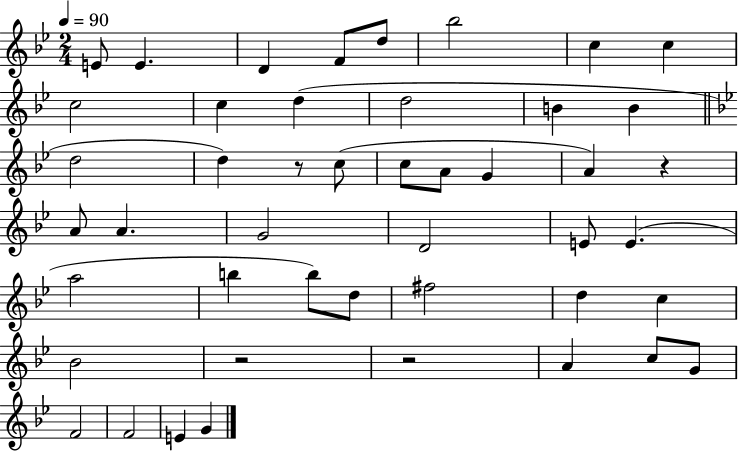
E4/e E4/q. D4/q F4/e D5/e Bb5/h C5/q C5/q C5/h C5/q D5/q D5/h B4/q B4/q D5/h D5/q R/e C5/e C5/e A4/e G4/q A4/q R/q A4/e A4/q. G4/h D4/h E4/e E4/q. A5/h B5/q B5/e D5/e F#5/h D5/q C5/q Bb4/h R/h R/h A4/q C5/e G4/e F4/h F4/h E4/q G4/q